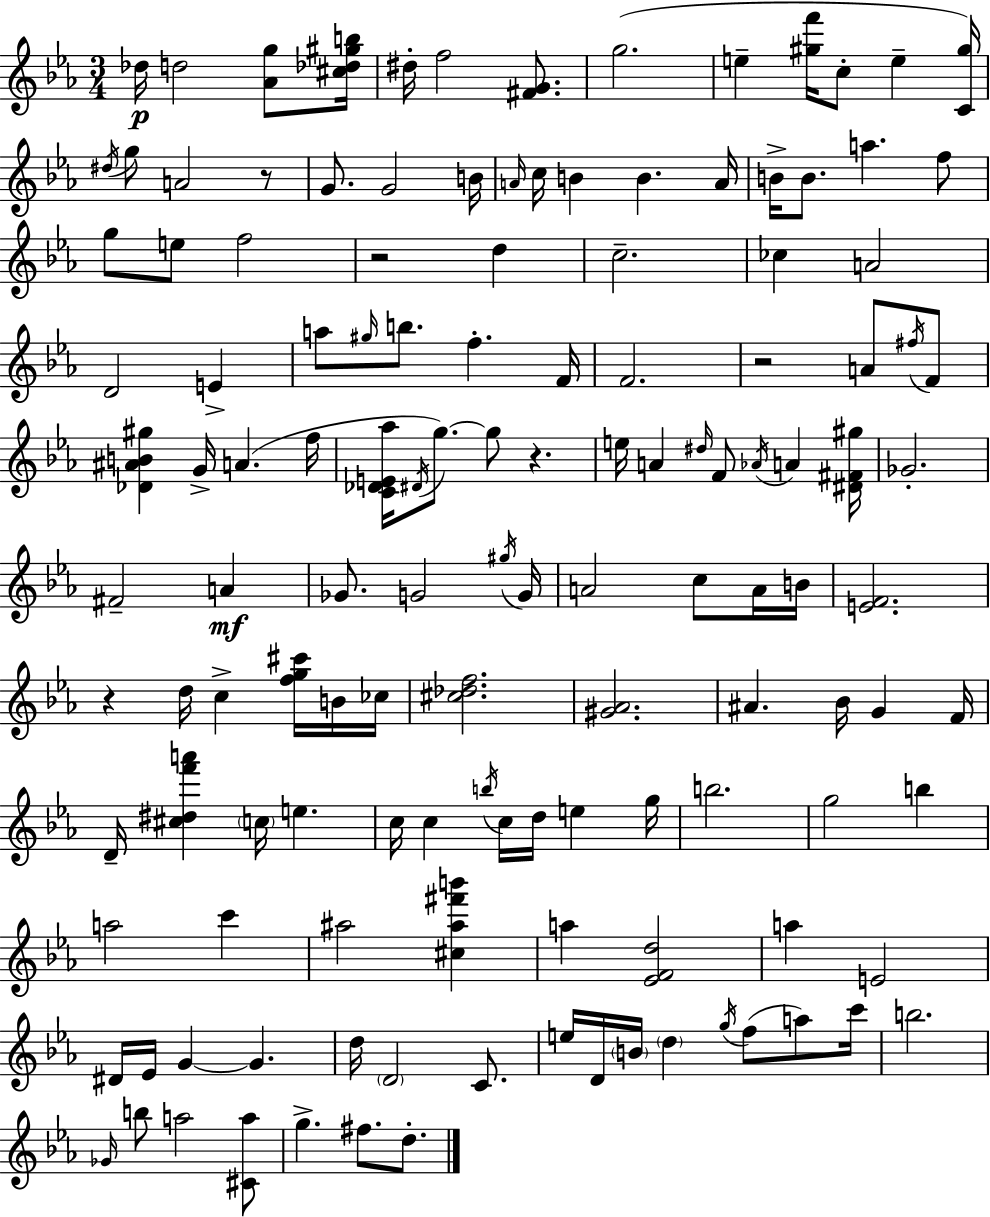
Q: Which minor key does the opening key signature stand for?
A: C minor